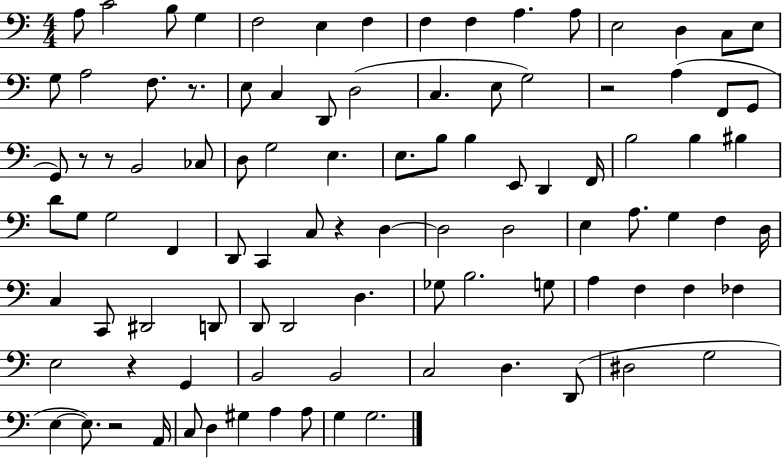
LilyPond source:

{
  \clef bass
  \numericTimeSignature
  \time 4/4
  \key c \major
  a8 c'2 b8 g4 | f2 e4 f4 | f4 f4 a4. a8 | e2 d4 c8 e8 | \break g8 a2 f8. r8. | e8 c4 d,8 d2( | c4. e8 g2) | r2 a4( f,8 g,8 | \break g,8) r8 r8 b,2 ces8 | d8 g2 e4. | e8. b8 b4 e,8 d,4 f,16 | b2 b4 bis4 | \break d'8 g8 g2 f,4 | d,8 c,4 c8 r4 d4~ | d2 d2 | e4 a8. g4 f4 d16 | \break c4 c,8 dis,2 d,8 | d,8 d,2 d4. | ges8 b2. g8 | a4 f4 f4 fes4 | \break e2 r4 g,4 | b,2 b,2 | c2 d4. d,8( | dis2 g2 | \break e4~ e8.) r2 a,16 | c8 d4 gis4 a4 a8 | g4 g2. | \bar "|."
}